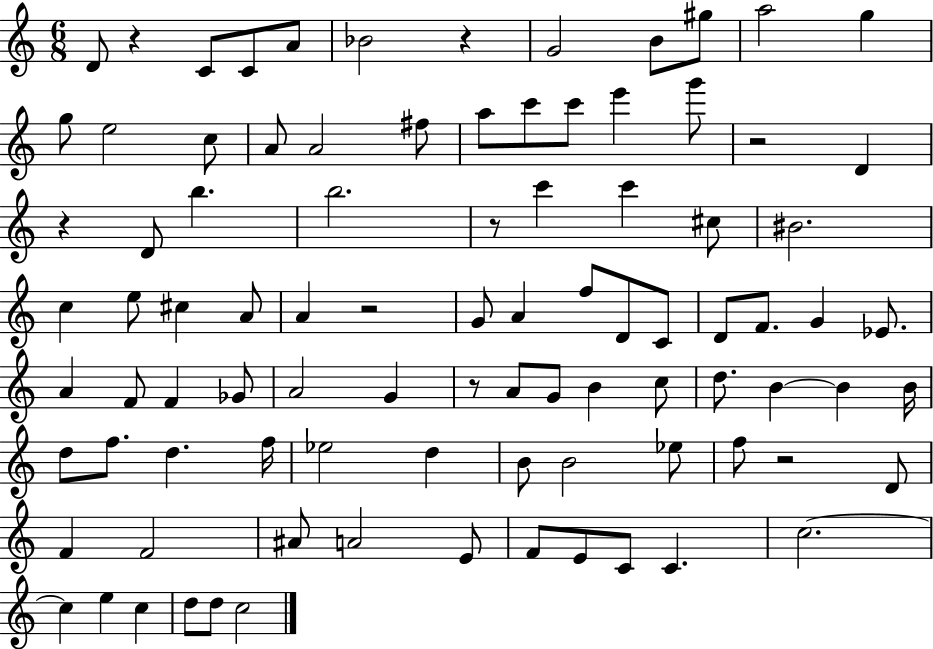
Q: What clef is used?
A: treble